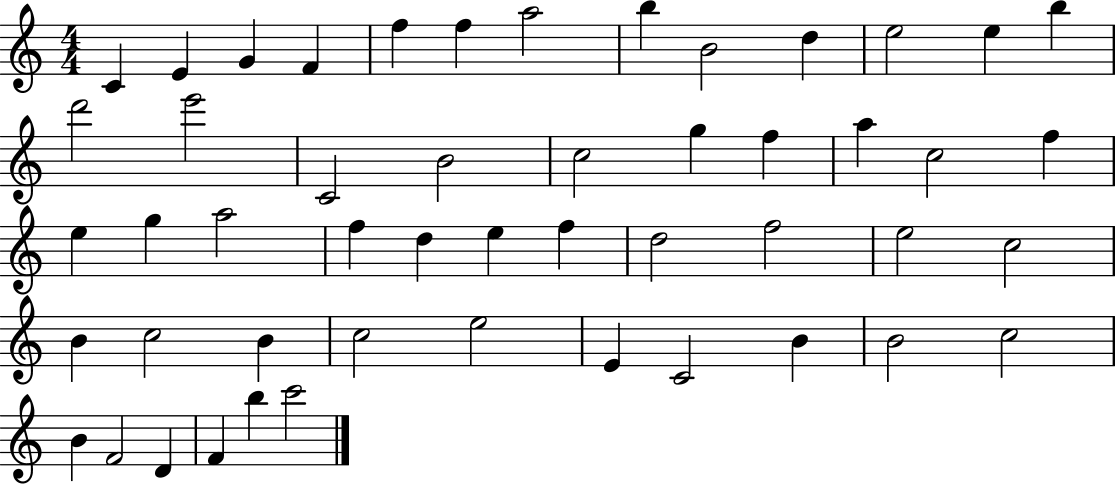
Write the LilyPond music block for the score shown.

{
  \clef treble
  \numericTimeSignature
  \time 4/4
  \key c \major
  c'4 e'4 g'4 f'4 | f''4 f''4 a''2 | b''4 b'2 d''4 | e''2 e''4 b''4 | \break d'''2 e'''2 | c'2 b'2 | c''2 g''4 f''4 | a''4 c''2 f''4 | \break e''4 g''4 a''2 | f''4 d''4 e''4 f''4 | d''2 f''2 | e''2 c''2 | \break b'4 c''2 b'4 | c''2 e''2 | e'4 c'2 b'4 | b'2 c''2 | \break b'4 f'2 d'4 | f'4 b''4 c'''2 | \bar "|."
}